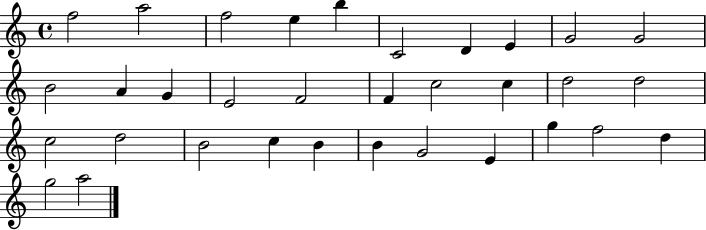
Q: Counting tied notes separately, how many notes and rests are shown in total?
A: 33